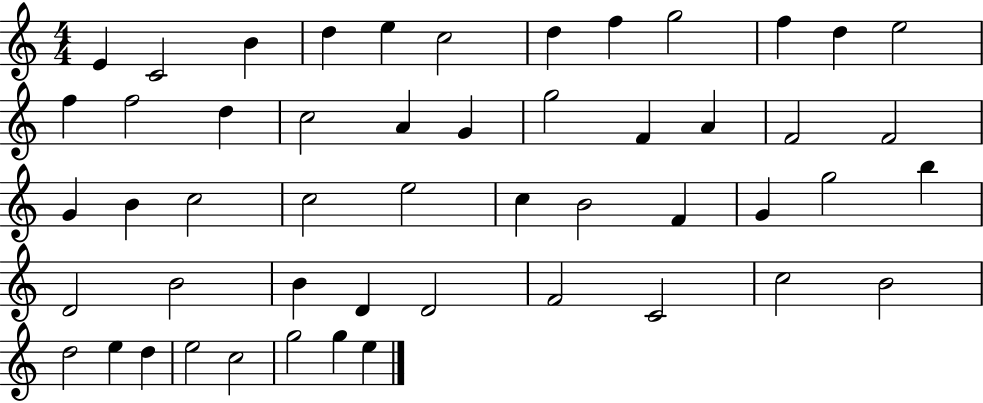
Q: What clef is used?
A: treble